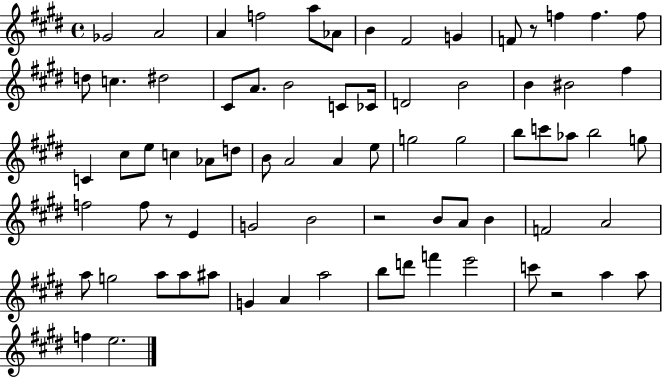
X:1
T:
M:C
L:1/8
K:E
_G4 A4 | A2 =f4 a _A | B2 F4 =G2 | =F z =f2 =f3 =f |
=d =c3 ^d4 | C A3/2 B4 =C _C/2 | =D4 B4 | B2 ^B4 f2 |
=C2 ^c e =c2 _A =d | B A4 A2 e | =g4 =g4 | b =c' _a b4 =g |
=f4 =f z E2 | =G4 B4 | z4 B A B2 | =F4 A4 |
a =g4 a a ^a | =G2 A2 a4 | b =d' =f'2 e'4 | =c' z4 a2 a |
=f2 e6 |]